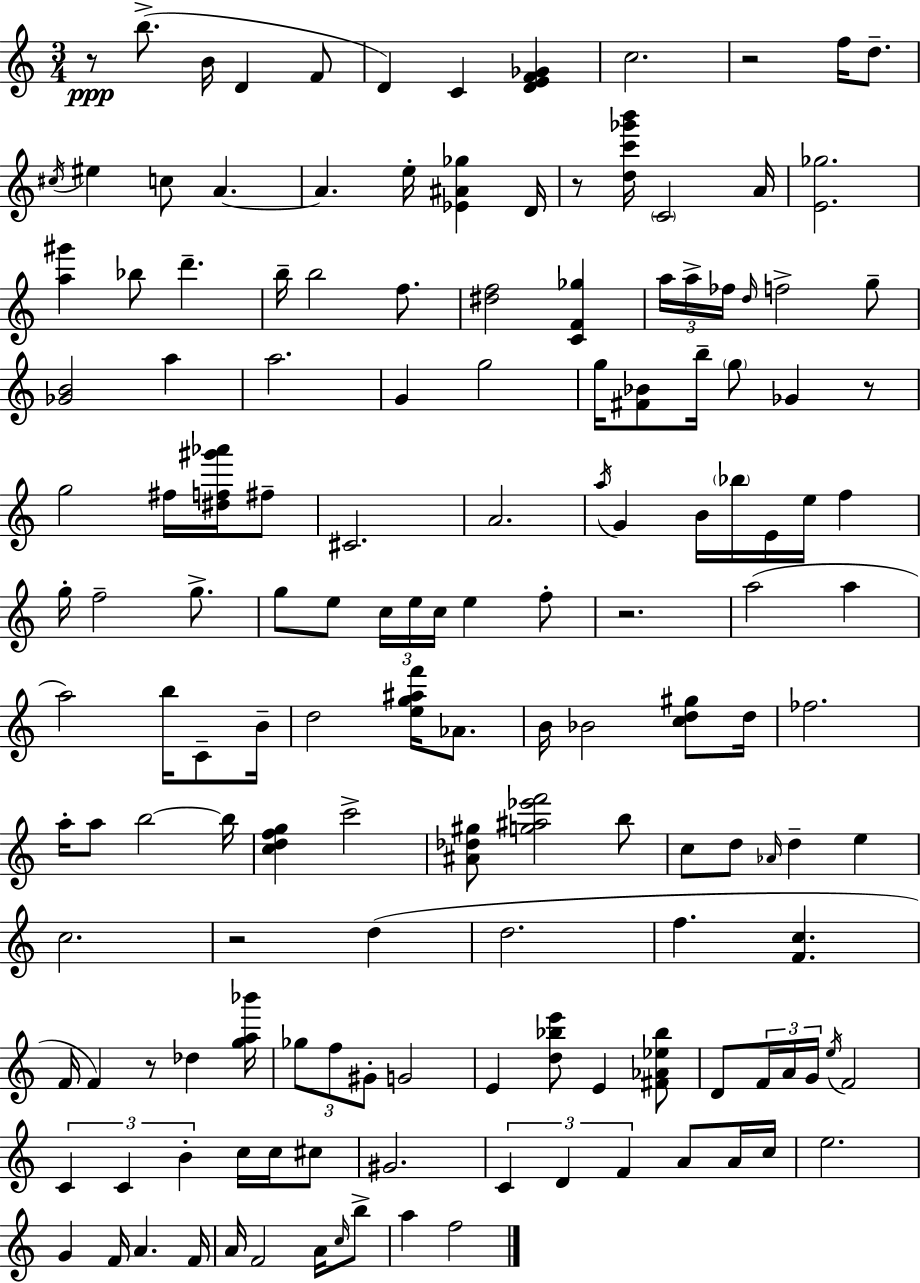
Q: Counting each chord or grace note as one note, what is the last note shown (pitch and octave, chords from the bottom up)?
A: F5